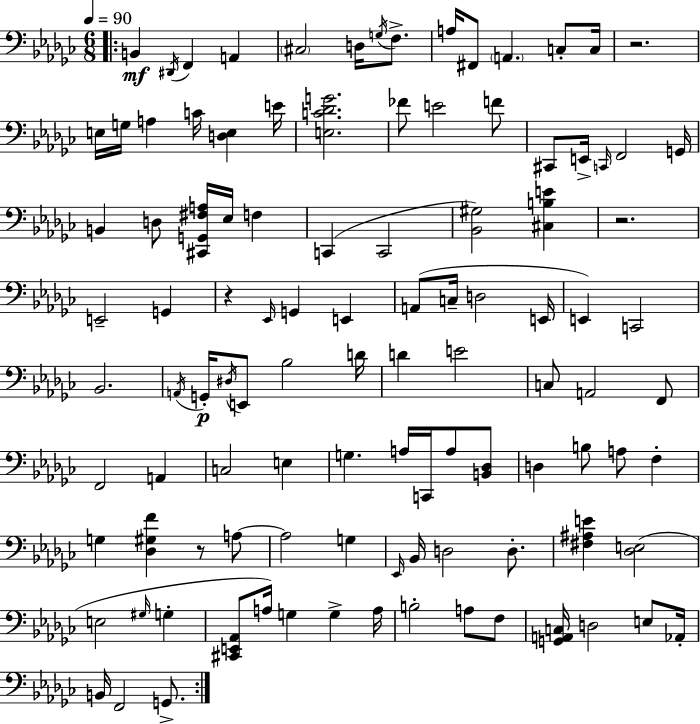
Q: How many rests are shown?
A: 4